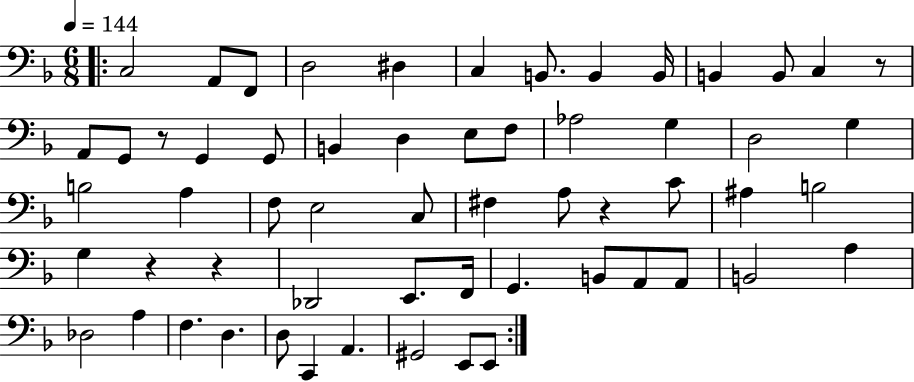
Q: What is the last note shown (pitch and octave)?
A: E2